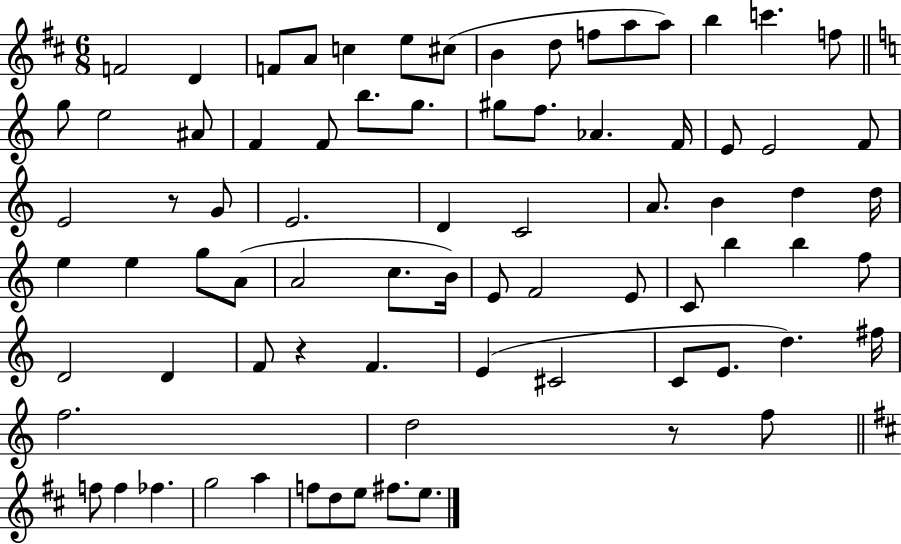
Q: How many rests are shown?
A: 3